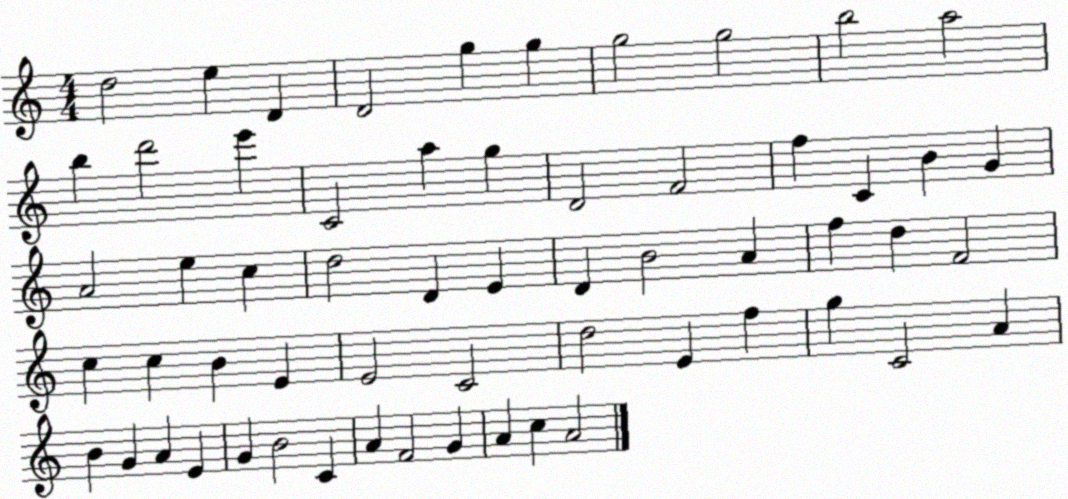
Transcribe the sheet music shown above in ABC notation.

X:1
T:
M:4/4
L:1/8
K:C
d4 e2 D2 | D4 g2 g2 | g4 g4 | b4 a4 |
b2 d'4 e'2 | C4 a2 g2 | D4 F4 | f2 C2 B2 G2 |
A4 e2 c2 | d4 D2 E2 | D2 B4 A2 | f2 d2 F4 |
c2 c2 B2 E2 | E4 C4 | d4 E2 f2 | g2 C4 A2 |
B2 G2 A2 E2 | G2 B4 C2 | A2 F4 G2 | A2 c2 A4 |]